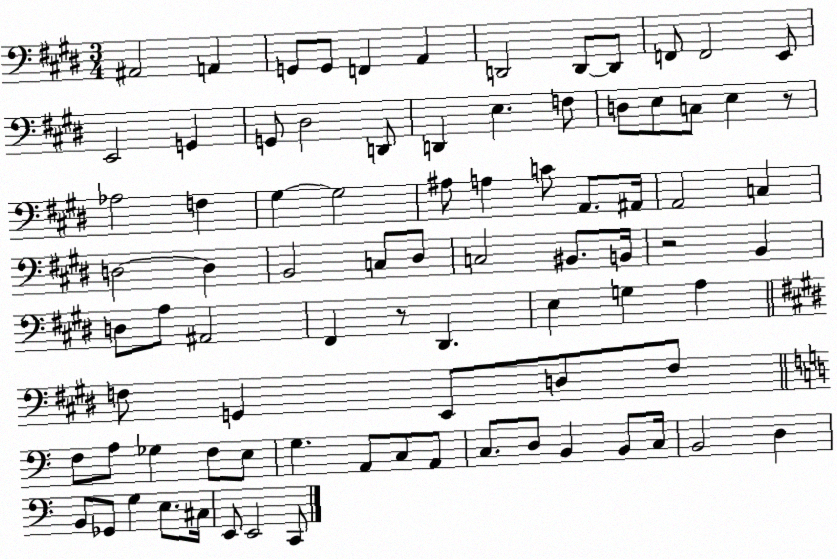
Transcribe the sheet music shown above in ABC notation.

X:1
T:
M:3/4
L:1/8
K:E clef=bass
^A,,4 =A,,2 | =G,, =G,, =F,,2 A,,2 | =D,,4 =D,,- =D,, | =F,, =F,,4 E,, |
E,,4 =G,,2 | =G,, D,4 =D,, | =D,,2 E,3 =F, | =D, E, =C, E,2 z |
_A,4 =F,2 | G,2- G,4 | ^A, =A,2 =C =A,,3/2 ^A,,/2 | A,,4 =C,2 |
=D,4- =D,2 | B,,4 =C, D, | =C,4 ^B,,3/2 =B,,/2 | z4 B,,2 |
=D, A, ^A,,4 | F,,2 z D,,3 | E,2 =G,2 A,2 ||
K:E clef=bass
=F, =G,,2 E,, =D, =F, ||
K:Am clef=bass
F, A, _G,2 F, E, | G,3 A,, C, A,, | C,3/2 D, B,,2 B,, C,/2 | B,,4 D,2 |
B,, _G,, =G,2 E,3/2 ^C,/2 | E,, E,,4 C,, |]